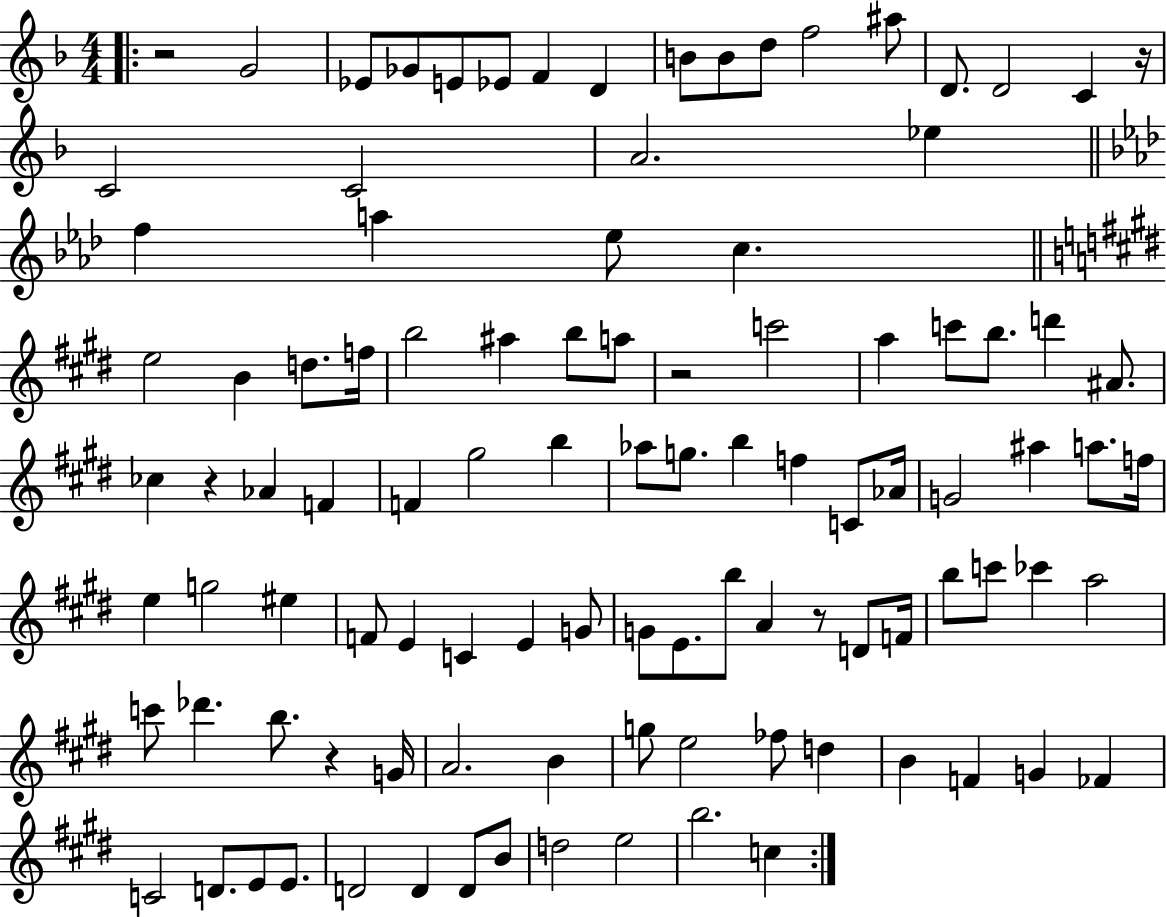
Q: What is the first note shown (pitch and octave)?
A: G4